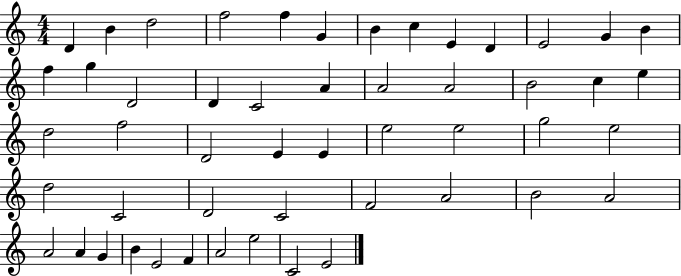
X:1
T:
M:4/4
L:1/8
K:C
D2 B2 d4 | f4 f2 G2 | B2 c2 E2 D2 | E4 G2 B2 |
f2 g2 D4 | D2 C4 A2 | A4 A4 | B4 c2 e2 |
d4 f4 | D4 E2 E2 | e4 e4 | g4 e4 |
d4 C4 | D4 C4 | F4 A4 | B4 A4 |
A4 A2 G2 | B2 E4 F2 | A4 e4 | C4 E4 |]